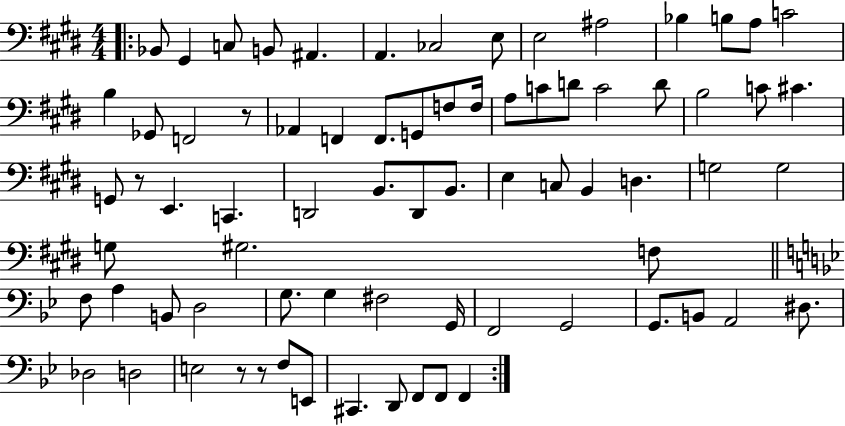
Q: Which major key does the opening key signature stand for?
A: E major